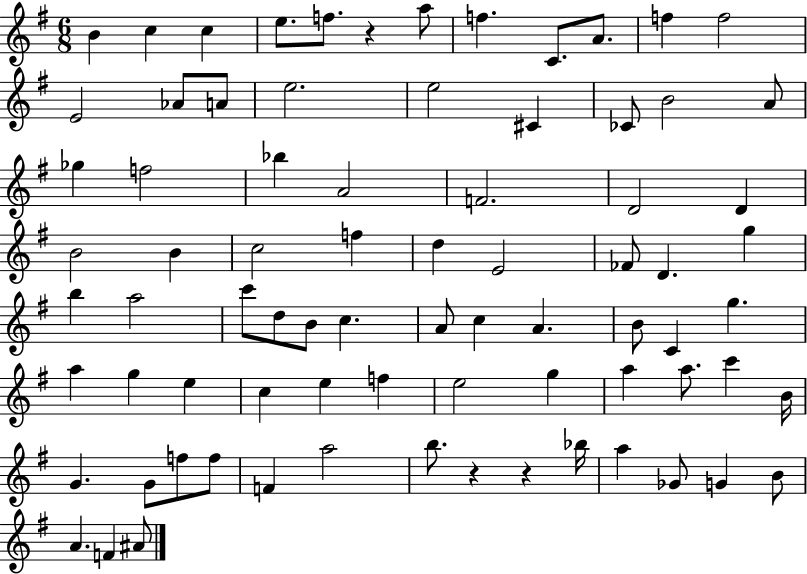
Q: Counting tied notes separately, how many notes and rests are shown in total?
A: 78